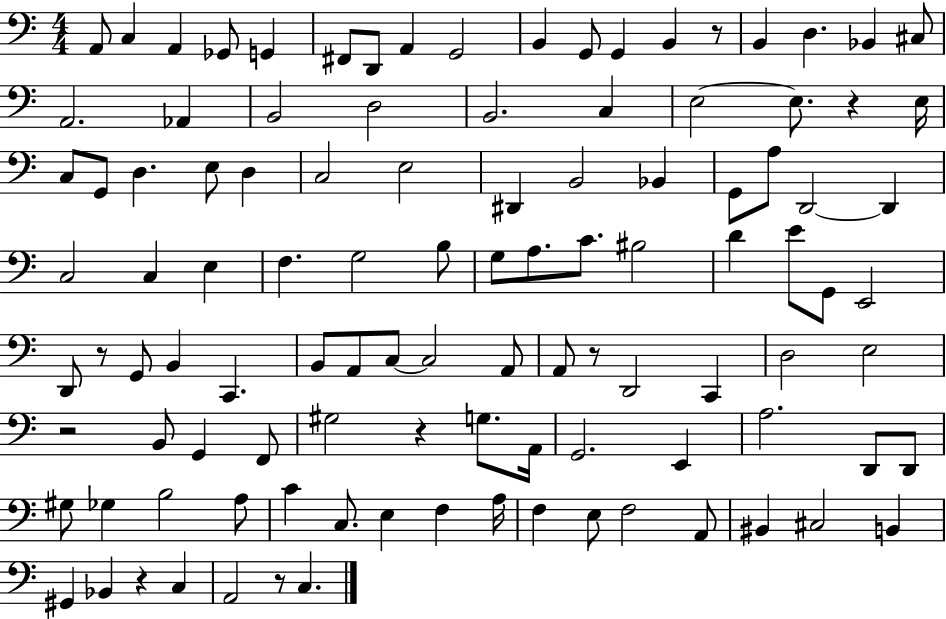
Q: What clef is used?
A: bass